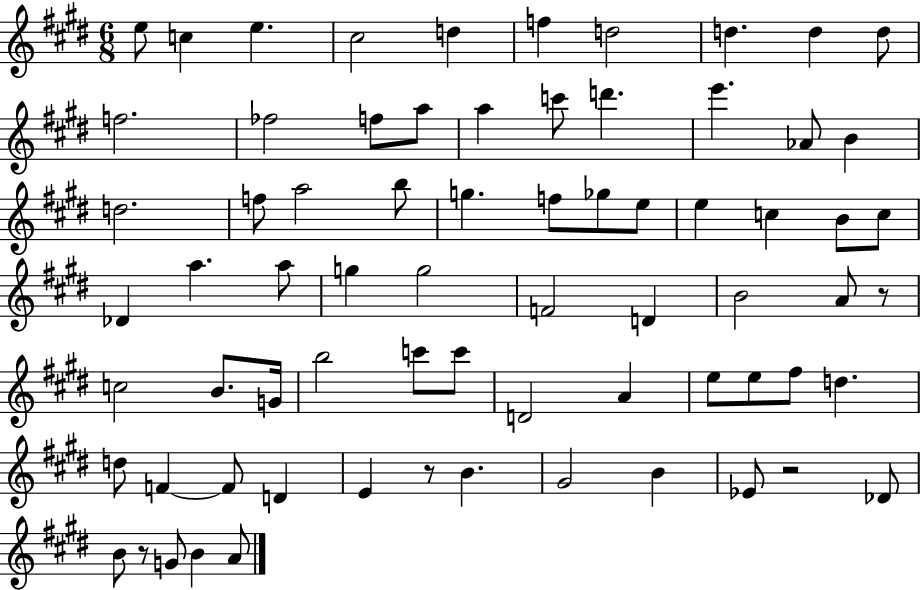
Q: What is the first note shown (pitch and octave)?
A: E5